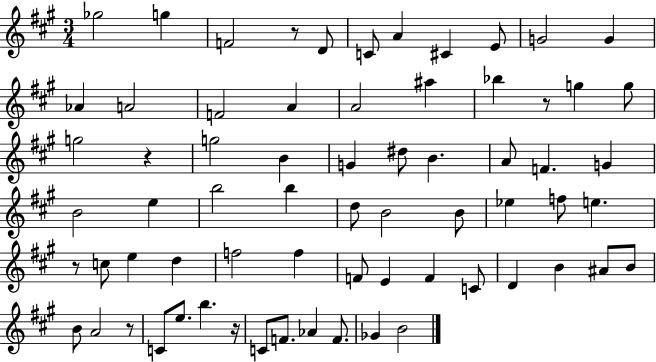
{
  \clef treble
  \numericTimeSignature
  \time 3/4
  \key a \major
  ges''2 g''4 | f'2 r8 d'8 | c'8 a'4 cis'4 e'8 | g'2 g'4 | \break aes'4 a'2 | f'2 a'4 | a'2 ais''4 | bes''4 r8 g''4 g''8 | \break g''2 r4 | g''2 b'4 | g'4 dis''8 b'4. | a'8 f'4. g'4 | \break b'2 e''4 | b''2 b''4 | d''8 b'2 b'8 | ees''4 f''8 e''4. | \break r8 c''8 e''4 d''4 | f''2 f''4 | f'8 e'4 f'4 c'8 | d'4 b'4 ais'8 b'8 | \break b'8 a'2 r8 | c'8 e''8. b''4. r16 | c'8 f'8. aes'4 f'8. | ges'4 b'2 | \break \bar "|."
}